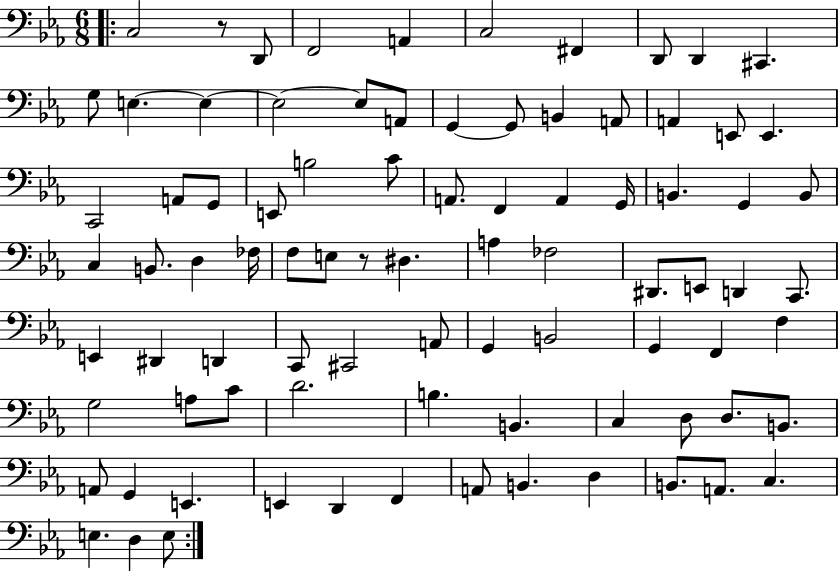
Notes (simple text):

C3/h R/e D2/e F2/h A2/q C3/h F#2/q D2/e D2/q C#2/q. G3/e E3/q. E3/q E3/h E3/e A2/e G2/q G2/e B2/q A2/e A2/q E2/e E2/q. C2/h A2/e G2/e E2/e B3/h C4/e A2/e. F2/q A2/q G2/s B2/q. G2/q B2/e C3/q B2/e. D3/q Fb3/s F3/e E3/e R/e D#3/q. A3/q Fb3/h D#2/e. E2/e D2/q C2/e. E2/q D#2/q D2/q C2/e C#2/h A2/e G2/q B2/h G2/q F2/q F3/q G3/h A3/e C4/e D4/h. B3/q. B2/q. C3/q D3/e D3/e. B2/e. A2/e G2/q E2/q. E2/q D2/q F2/q A2/e B2/q. D3/q B2/e. A2/e. C3/q. E3/q. D3/q E3/e